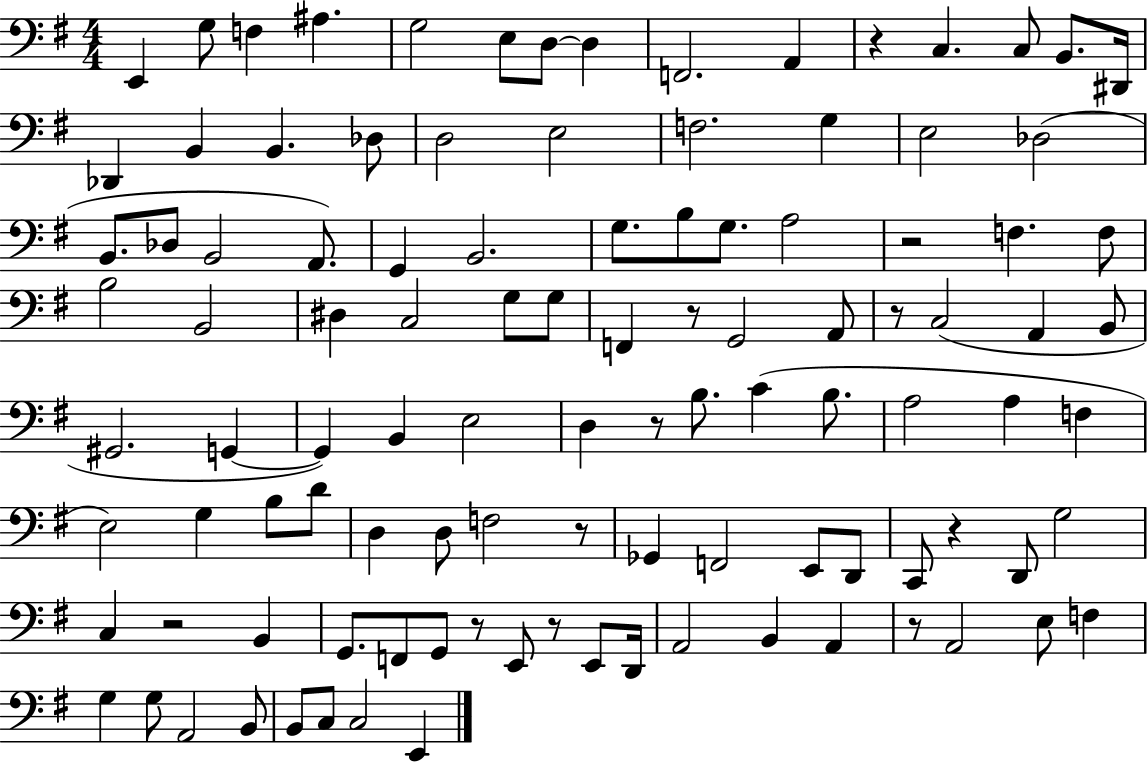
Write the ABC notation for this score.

X:1
T:
M:4/4
L:1/8
K:G clef=bass
E,,2 G, =F,2 ^A,3 | G,4 E, D,- D,2 | =F,,6 A,,2 | z2 C,3 C, B,,3/2 ^D,,/2 |
_D,,2 B,,2 B,,3 _D, | D,4 E,4 | =F,6 G,2 | E,4 (_D,4 |
B,,3/2 _D, B,,4 A,,3/2) | G,,2 B,,6 | G,3/2 B, G,3/2 A,4 | z4 =F,3 =F, |
B,4 B,,4 | ^D,2 C,4 G, G, | =F,,2 z G,,4 A,, | z (C,4 A,,2 B,, |
^G,,6 =G,,2- | G,,2) B,,2 E,4 | D,2 z B,3/2 (C2 B,3/2 | A,4 A,2 =F,2 |
E,4) G,2 B, D | D,2 D, =F,4 z | _G,,2 =F,,4 E,, D,, | C,, z2 D,, G,4 |
C,2 z4 B,,2 | G,,3/2 =F,, G,, z E,, z E,, D,,/2 | A,,4 B,,2 A,,2 | z A,,4 E, =F,2 |
G,2 G, A,,4 B,, | B,, C, C,4 E,,2 |]